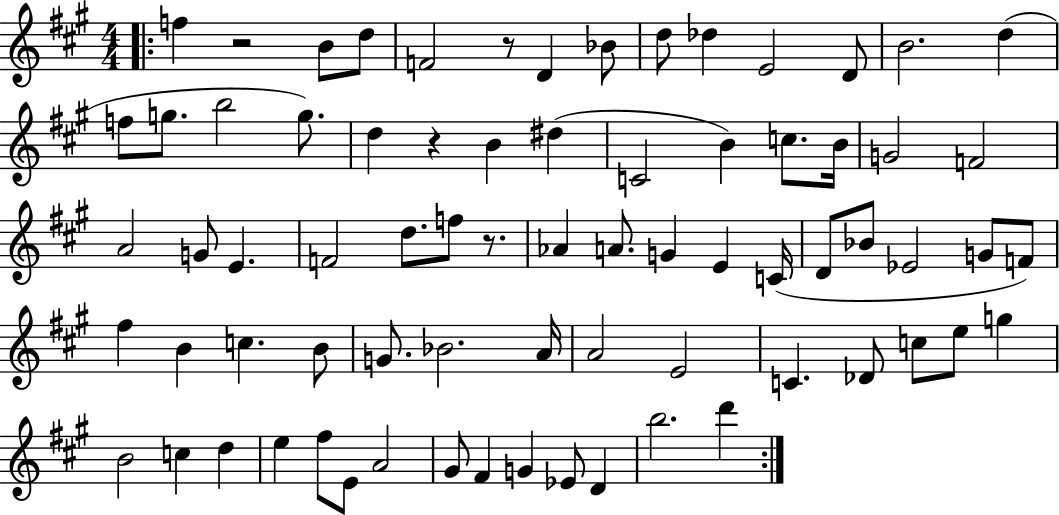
{
  \clef treble
  \numericTimeSignature
  \time 4/4
  \key a \major
  \repeat volta 2 { \bar ".|:" f''4 r2 b'8 d''8 | f'2 r8 d'4 bes'8 | d''8 des''4 e'2 d'8 | b'2. d''4( | \break f''8 g''8. b''2 g''8.) | d''4 r4 b'4 dis''4( | c'2 b'4) c''8. b'16 | g'2 f'2 | \break a'2 g'8 e'4. | f'2 d''8. f''8 r8. | aes'4 a'8. g'4 e'4 c'16( | d'8 bes'8 ees'2 g'8 f'8) | \break fis''4 b'4 c''4. b'8 | g'8. bes'2. a'16 | a'2 e'2 | c'4. des'8 c''8 e''8 g''4 | \break b'2 c''4 d''4 | e''4 fis''8 e'8 a'2 | gis'8 fis'4 g'4 ees'8 d'4 | b''2. d'''4 | \break }
}